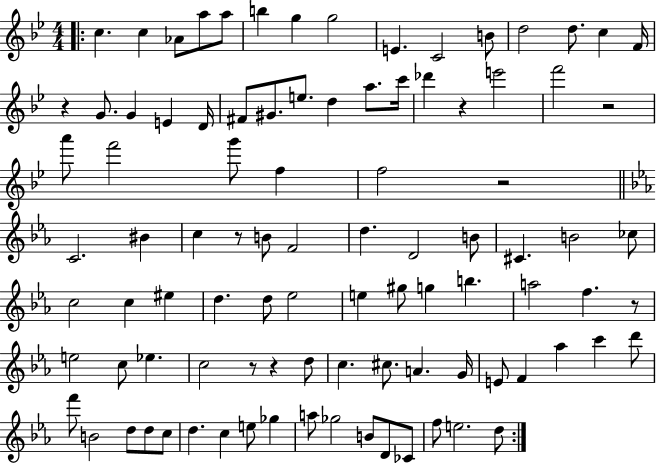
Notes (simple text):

C5/q. C5/q Ab4/e A5/e A5/e B5/q G5/q G5/h E4/q. C4/h B4/e D5/h D5/e. C5/q F4/s R/q G4/e. G4/q E4/q D4/s F#4/e G#4/e. E5/e. D5/q A5/e. C6/s Db6/q R/q E6/h F6/h R/h A6/e F6/h G6/e F5/q F5/h R/h C4/h. B#4/q C5/q R/e B4/e F4/h D5/q. D4/h B4/e C#4/q. B4/h Cb5/e C5/h C5/q E#5/q D5/q. D5/e Eb5/h E5/q G#5/e G5/q B5/q. A5/h F5/q. R/e E5/h C5/e Eb5/q. C5/h R/e R/q D5/e C5/q. C#5/e. A4/q. G4/s E4/e F4/q Ab5/q C6/q D6/e F6/e B4/h D5/e D5/e C5/e D5/q. C5/q E5/e Gb5/q A5/e Gb5/h B4/e D4/e Cb4/e F5/e E5/h. D5/e